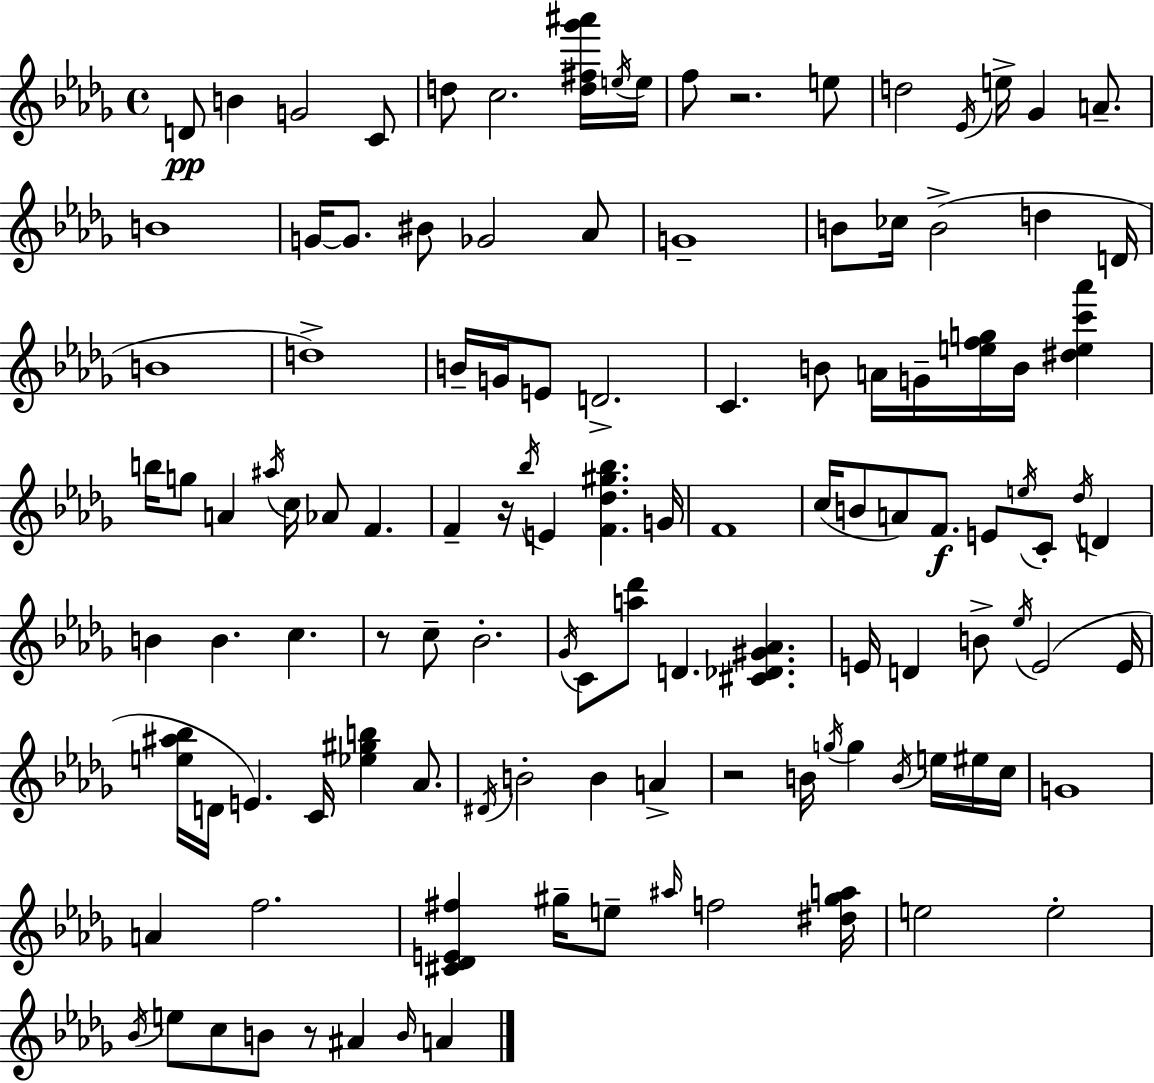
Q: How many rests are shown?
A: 5